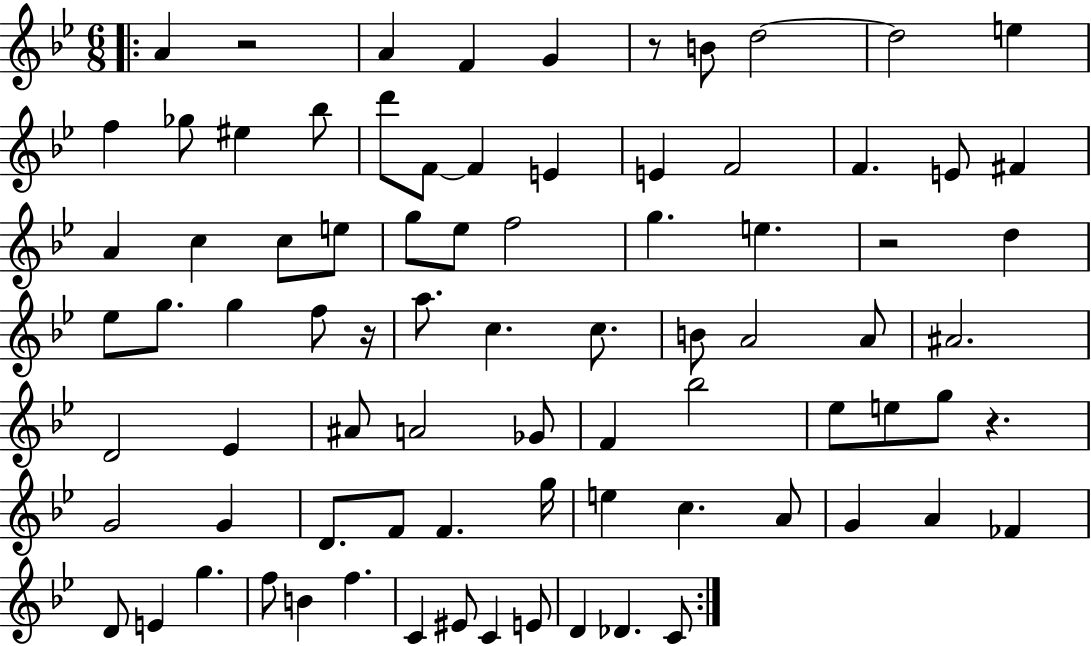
{
  \clef treble
  \numericTimeSignature
  \time 6/8
  \key bes \major
  \repeat volta 2 { \bar ".|:" a'4 r2 | a'4 f'4 g'4 | r8 b'8 d''2~ | d''2 e''4 | \break f''4 ges''8 eis''4 bes''8 | d'''8 f'8~ f'4 e'4 | e'4 f'2 | f'4. e'8 fis'4 | \break a'4 c''4 c''8 e''8 | g''8 ees''8 f''2 | g''4. e''4. | r2 d''4 | \break ees''8 g''8. g''4 f''8 r16 | a''8. c''4. c''8. | b'8 a'2 a'8 | ais'2. | \break d'2 ees'4 | ais'8 a'2 ges'8 | f'4 bes''2 | ees''8 e''8 g''8 r4. | \break g'2 g'4 | d'8. f'8 f'4. g''16 | e''4 c''4. a'8 | g'4 a'4 fes'4 | \break d'8 e'4 g''4. | f''8 b'4 f''4. | c'4 eis'8 c'4 e'8 | d'4 des'4. c'8 | \break }
}